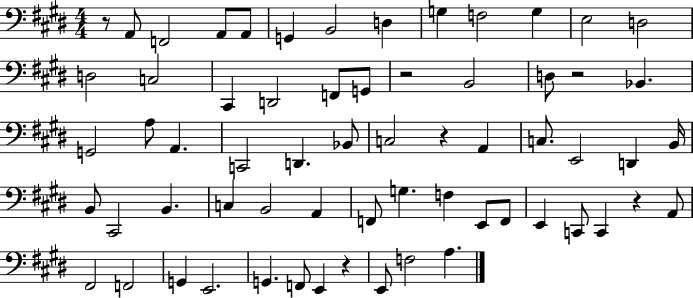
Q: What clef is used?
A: bass